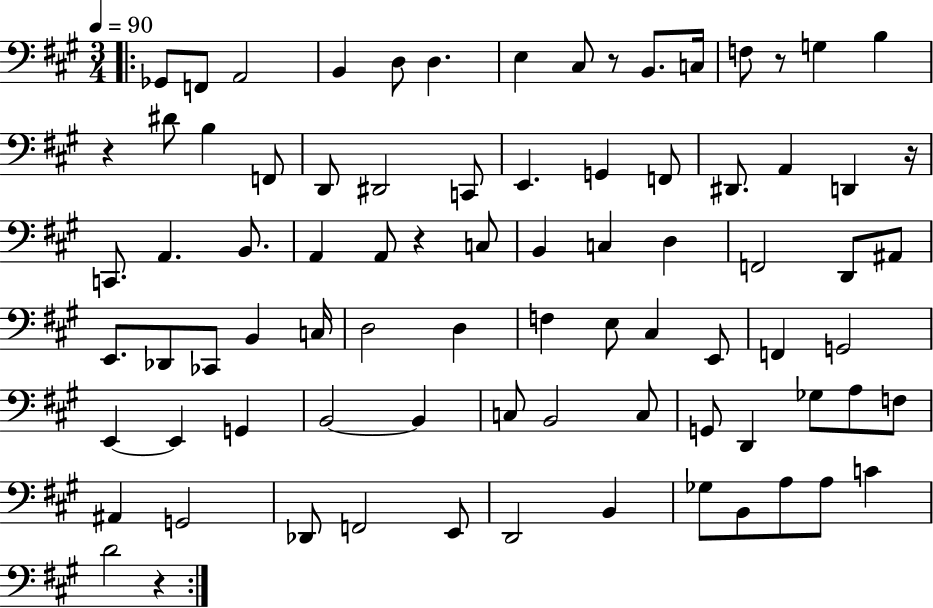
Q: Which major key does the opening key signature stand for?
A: A major